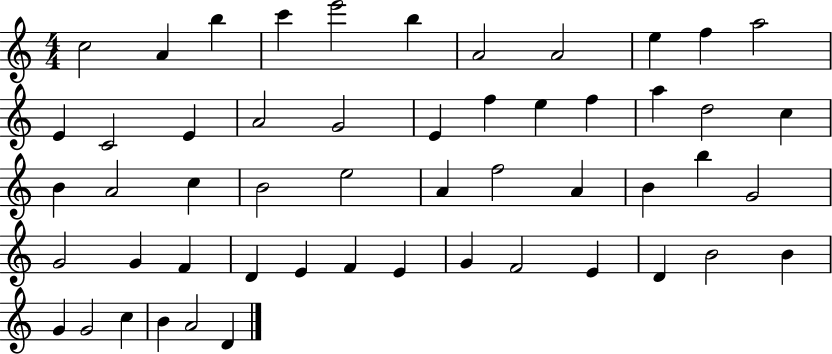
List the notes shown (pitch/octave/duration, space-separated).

C5/h A4/q B5/q C6/q E6/h B5/q A4/h A4/h E5/q F5/q A5/h E4/q C4/h E4/q A4/h G4/h E4/q F5/q E5/q F5/q A5/q D5/h C5/q B4/q A4/h C5/q B4/h E5/h A4/q F5/h A4/q B4/q B5/q G4/h G4/h G4/q F4/q D4/q E4/q F4/q E4/q G4/q F4/h E4/q D4/q B4/h B4/q G4/q G4/h C5/q B4/q A4/h D4/q